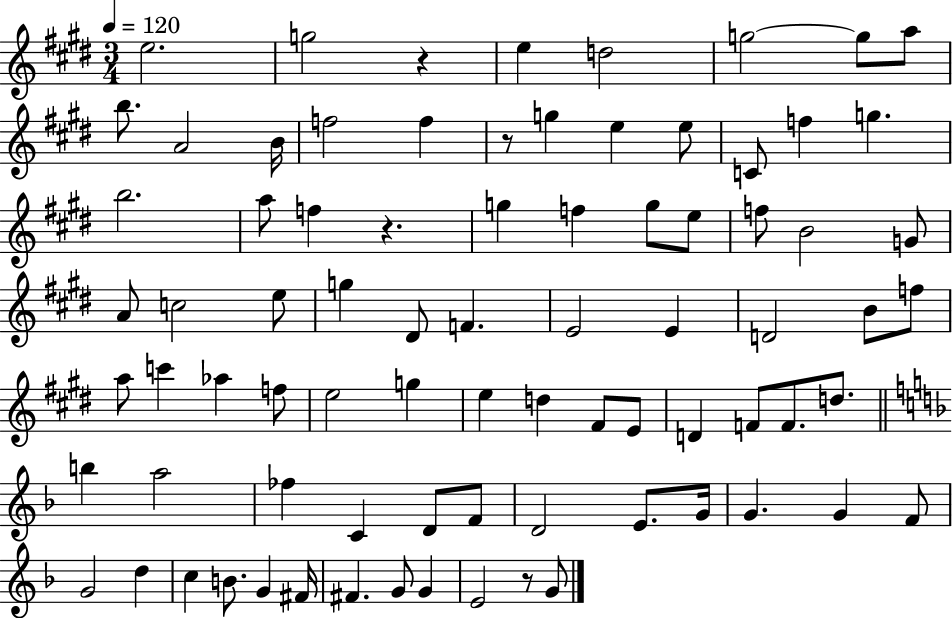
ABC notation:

X:1
T:
M:3/4
L:1/8
Q:1/4=120
K:E
e6 | =g4 z2 | e2 =d4 | =g4- =g a |
b3/2 A4 B/2 | =f4 =f2 | z =g2 e2 e | =C =f2 =g3 |
b6 | a =f2 z3 | =g2 =f2 =g e | =f B4 =G |
A =c4 e | =g2 D =F3 | E4 E2 | =D4 B =f |
a =c'2 _a2 =f | e4 =g2 | e2 =d2 F E | =D2 =F =F3/2 =d3/2 ||
K:F
=b2 a4 | _f2 C2 D =F | D4 E3/2 G/2 | G3 G2 F |
G4 d2 | c2 =B3/2 G2 ^F/2 | ^F3 G G2 | E4 z G |]